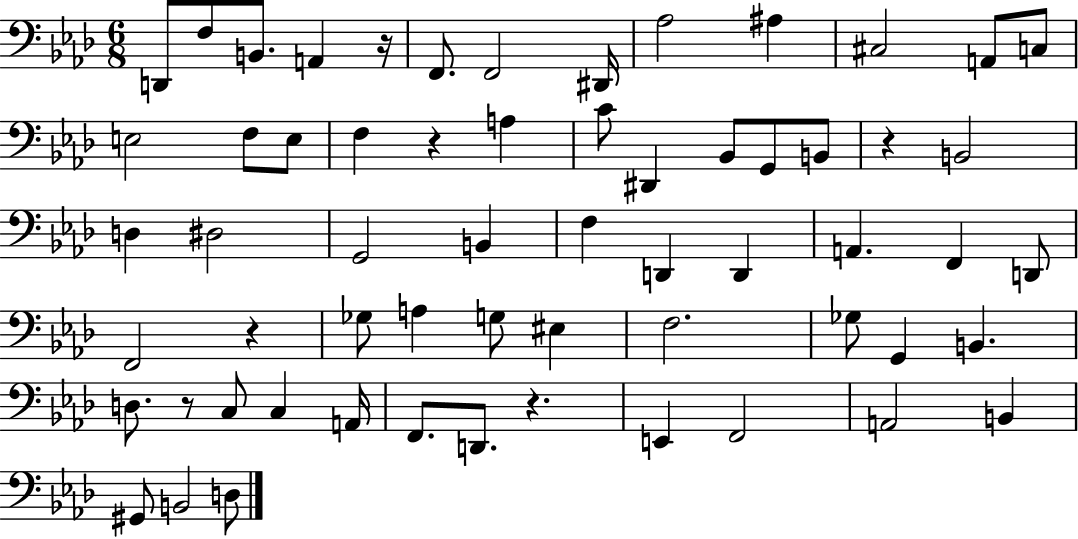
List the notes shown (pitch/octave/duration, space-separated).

D2/e F3/e B2/e. A2/q R/s F2/e. F2/h D#2/s Ab3/h A#3/q C#3/h A2/e C3/e E3/h F3/e E3/e F3/q R/q A3/q C4/e D#2/q Bb2/e G2/e B2/e R/q B2/h D3/q D#3/h G2/h B2/q F3/q D2/q D2/q A2/q. F2/q D2/e F2/h R/q Gb3/e A3/q G3/e E#3/q F3/h. Gb3/e G2/q B2/q. D3/e. R/e C3/e C3/q A2/s F2/e. D2/e. R/q. E2/q F2/h A2/h B2/q G#2/e B2/h D3/e